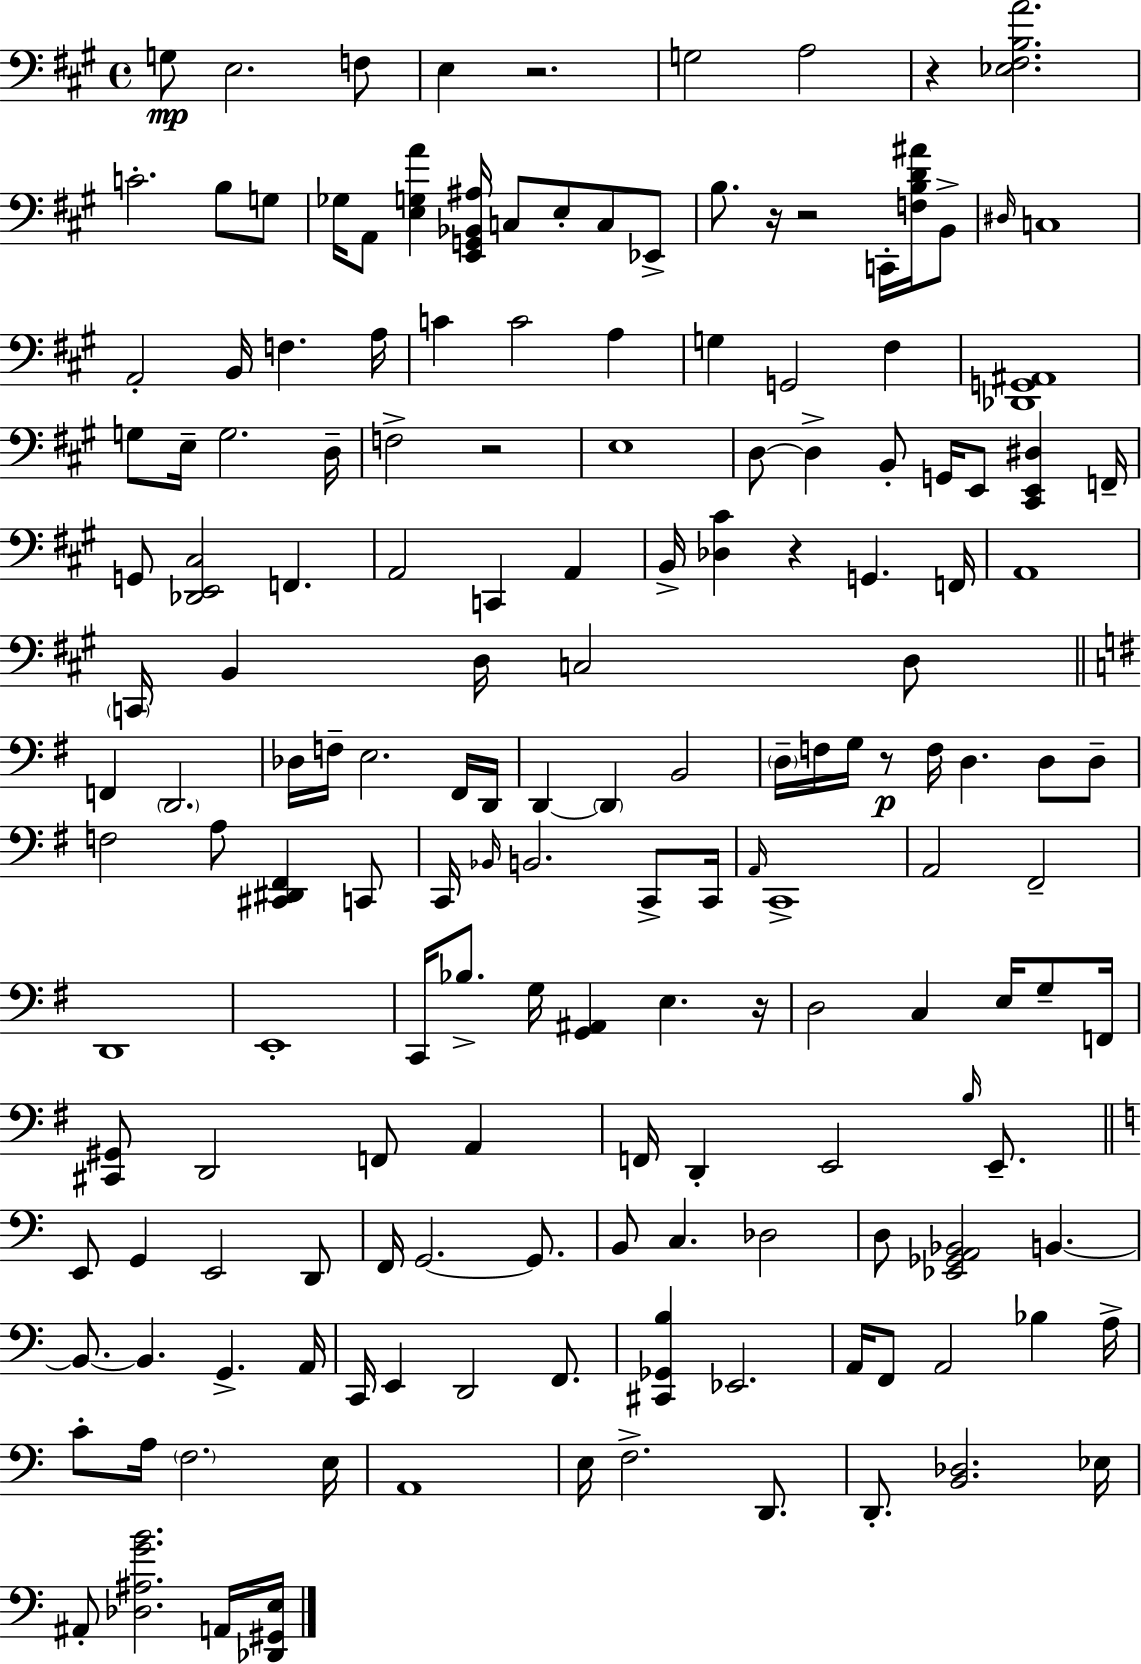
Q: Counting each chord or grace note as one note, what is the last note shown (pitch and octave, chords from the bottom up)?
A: [Db2,G#2,E3]